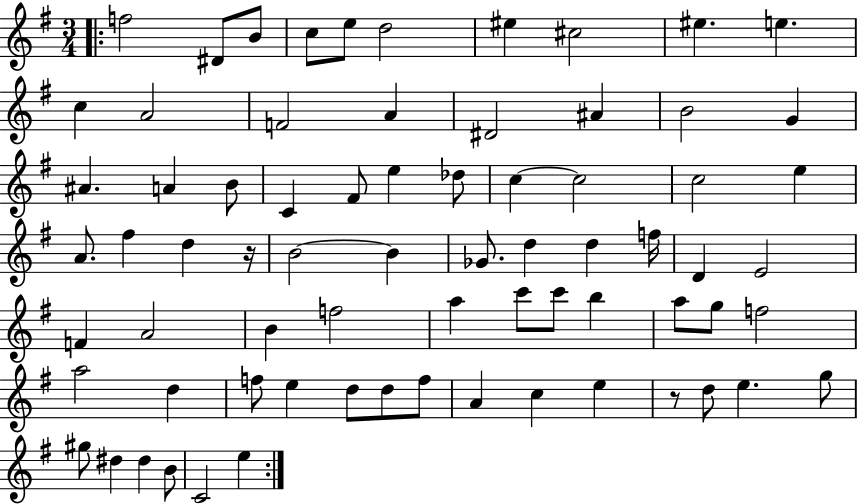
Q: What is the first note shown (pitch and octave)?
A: F5